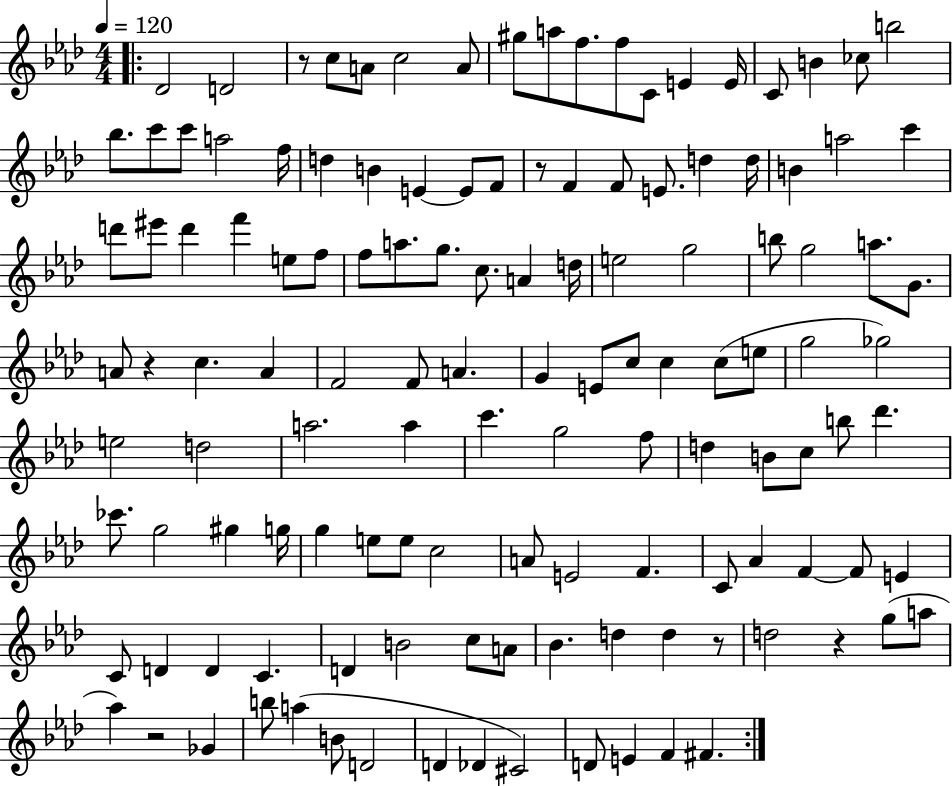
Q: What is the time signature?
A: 4/4